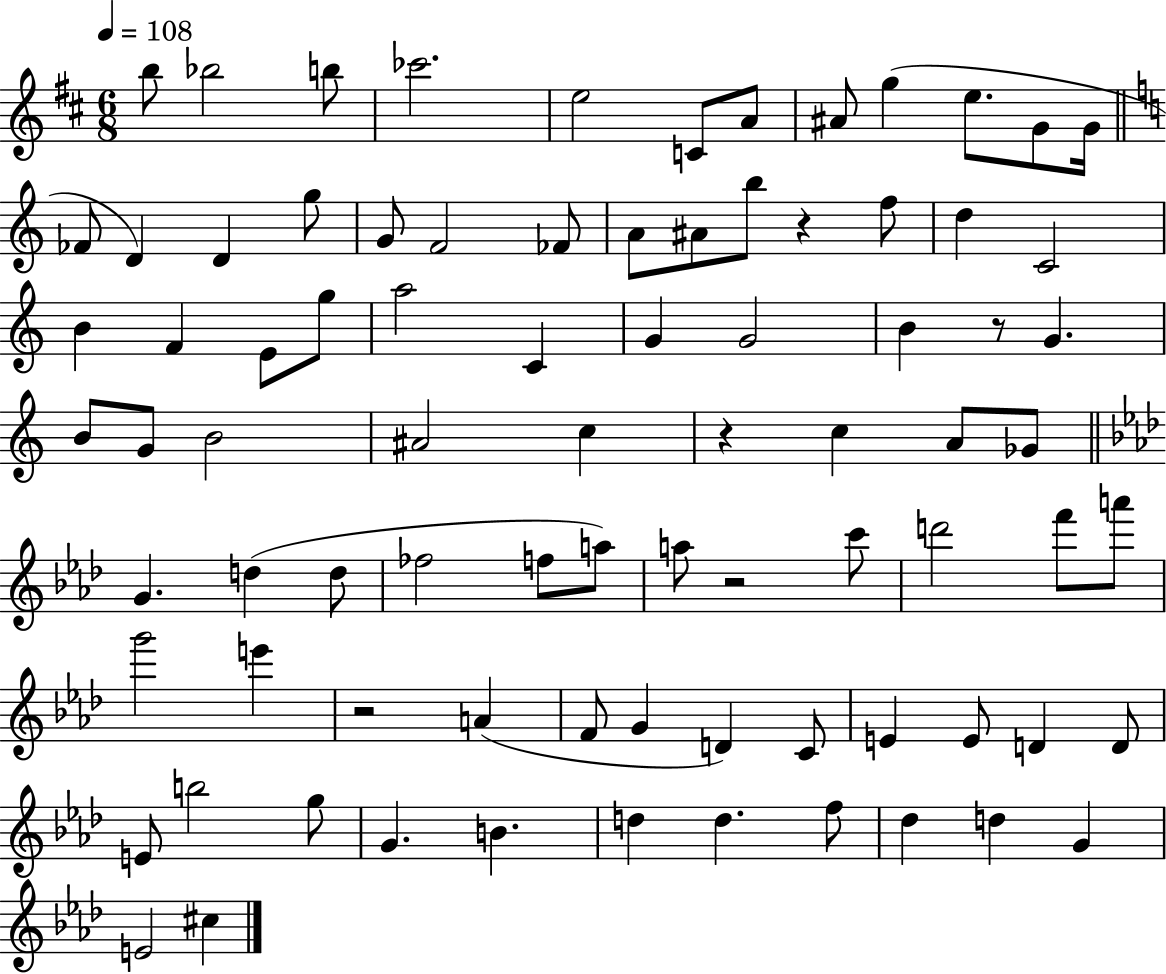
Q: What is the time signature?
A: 6/8